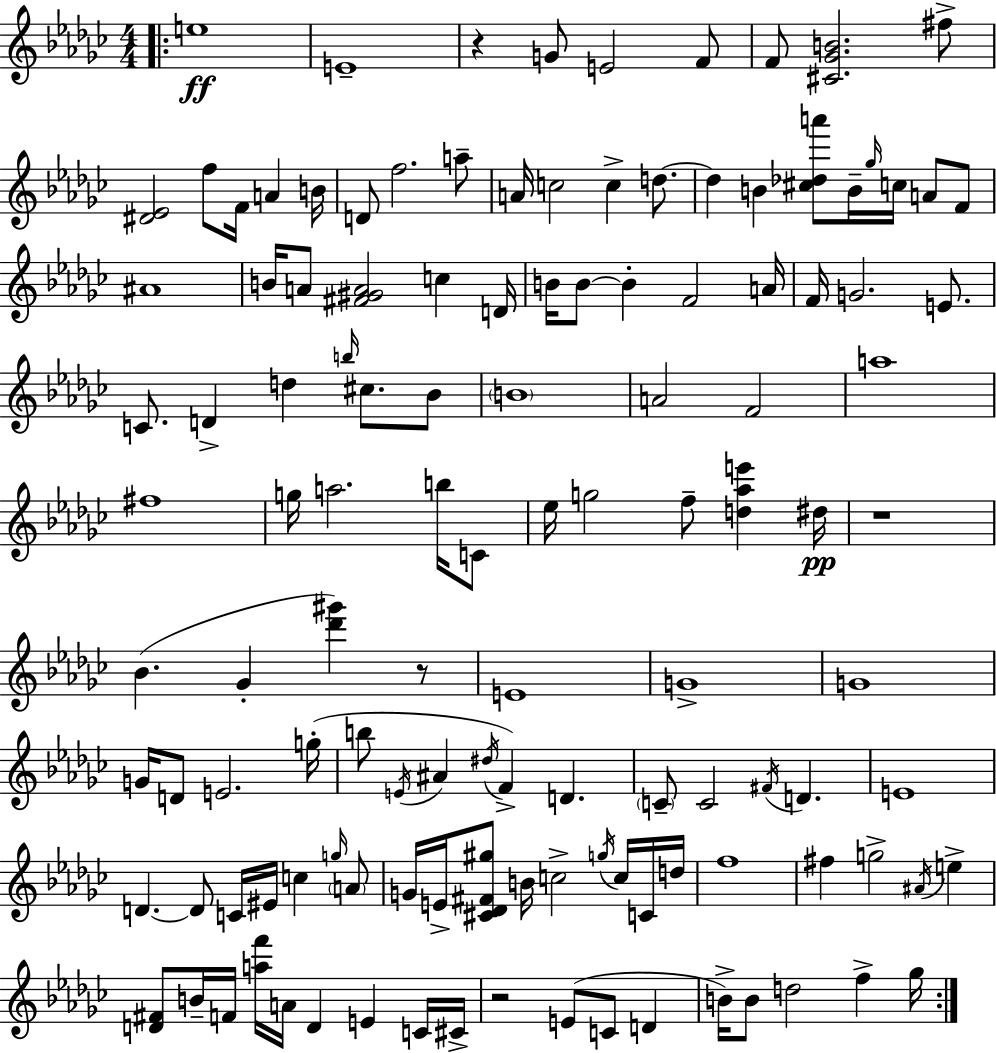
E5/w E4/w R/q G4/e E4/h F4/e F4/e [C#4,Gb4,B4]/h. F#5/e [D#4,Eb4]/h F5/e F4/s A4/q B4/s D4/e F5/h. A5/e A4/s C5/h C5/q D5/e. D5/q B4/q [C#5,Db5,A6]/e B4/s {Gb5/s} C5/s A4/e F4/e A#4/w B4/s A4/e [F#4,G#4,A4]/h C5/q D4/s B4/s B4/e B4/q F4/h A4/s F4/s G4/h. E4/e. C4/e. D4/q D5/q {B5/s} C#5/e. Bb4/e B4/w A4/h F4/h A5/w F#5/w G5/s A5/h. B5/s C4/e Eb5/s G5/h F5/e [D5,Ab5,E6]/q D#5/s R/w Bb4/q. Gb4/q [Db6,G#6]/q R/e E4/w G4/w G4/w G4/s D4/e E4/h. G5/s B5/e {E4/s} A#4/q {D#5/s} F4/q D4/q. C4/e C4/h {F#4/s} D4/q. E4/w D4/q. D4/e C4/s E#4/s C5/q {G5/s} A4/e G4/s E4/s [C#4,Db4,F#4,G#5]/e B4/s C5/h {G5/s} C5/s C4/s D5/s F5/w F#5/q G5/h {A#4/s} E5/q [D4,F#4]/e B4/s F4/s [A5,F6]/s A4/s D4/q E4/q C4/s C#4/s R/h E4/e C4/e D4/q B4/s B4/e D5/h F5/q Gb5/s